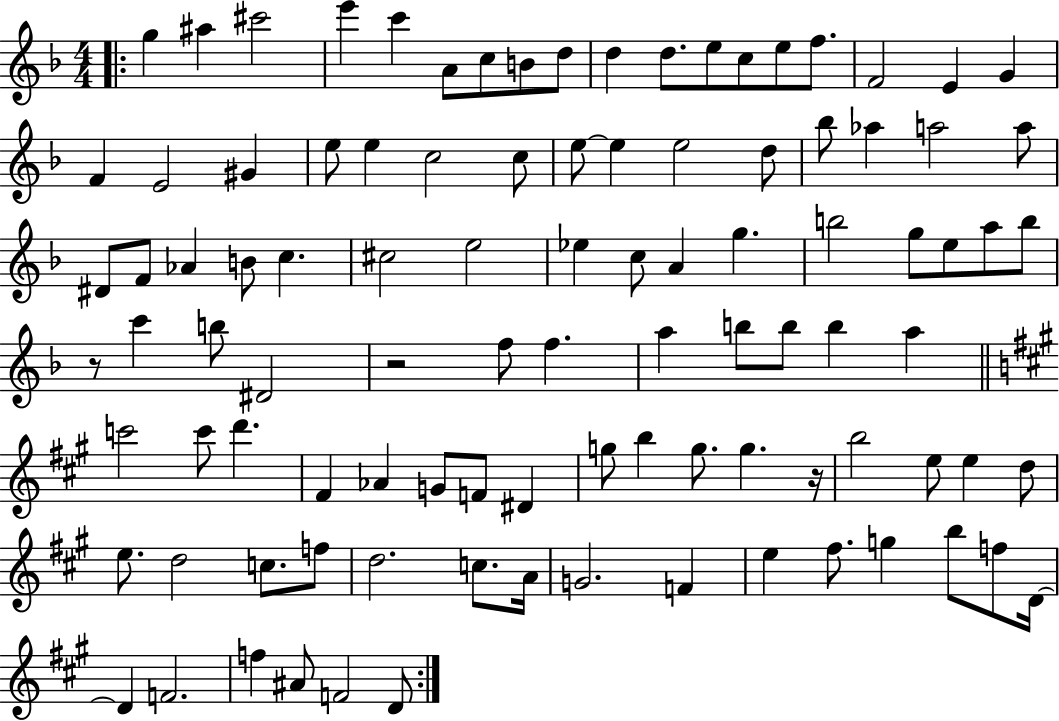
X:1
T:
M:4/4
L:1/8
K:F
|: g2 ^a2 ^c'4 | e'2 c'2 A c =B d | d2 d3/2 e c e f3/2 | F4 E2 G2 |
F2 E4 ^G2 | e e2 c4 c | e- e2 e4 d | b _a2 =a4 =a |
^D F _A2 =B c3 | ^c4 e4 | _e2 c A2 g3 | =b4 g e a =b |
z c'2 =b ^D4 | z4 f f3 | a2 =b =b =b2 a2 ||
K:A
=c'4 =c' d'3 | F2 _A2 =G =F ^D2 | =g b2 =g3/2 =g3 z/2 | b4 e e2 d |
e3/2 d4 =c3/2 =f | d6 =c3/2 A/2 | =G6 =F2 | e2 f3/2 =g2 b =f D/2- |
D2 =F6 | =f2 ^A =F4 D :|